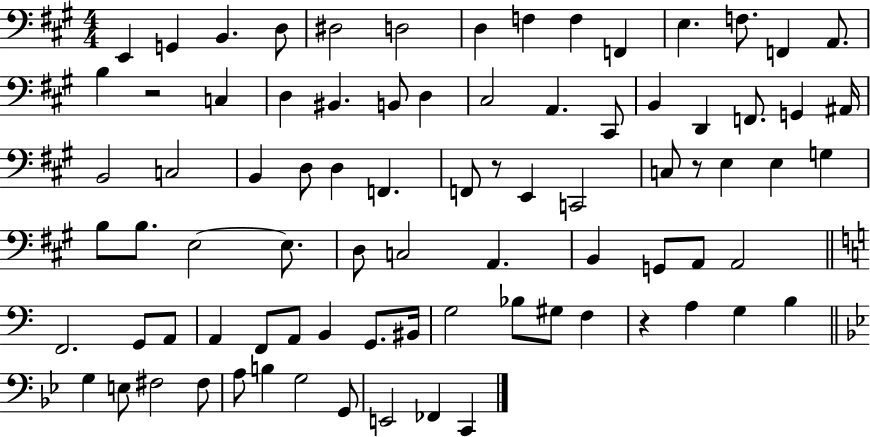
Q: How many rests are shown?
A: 4